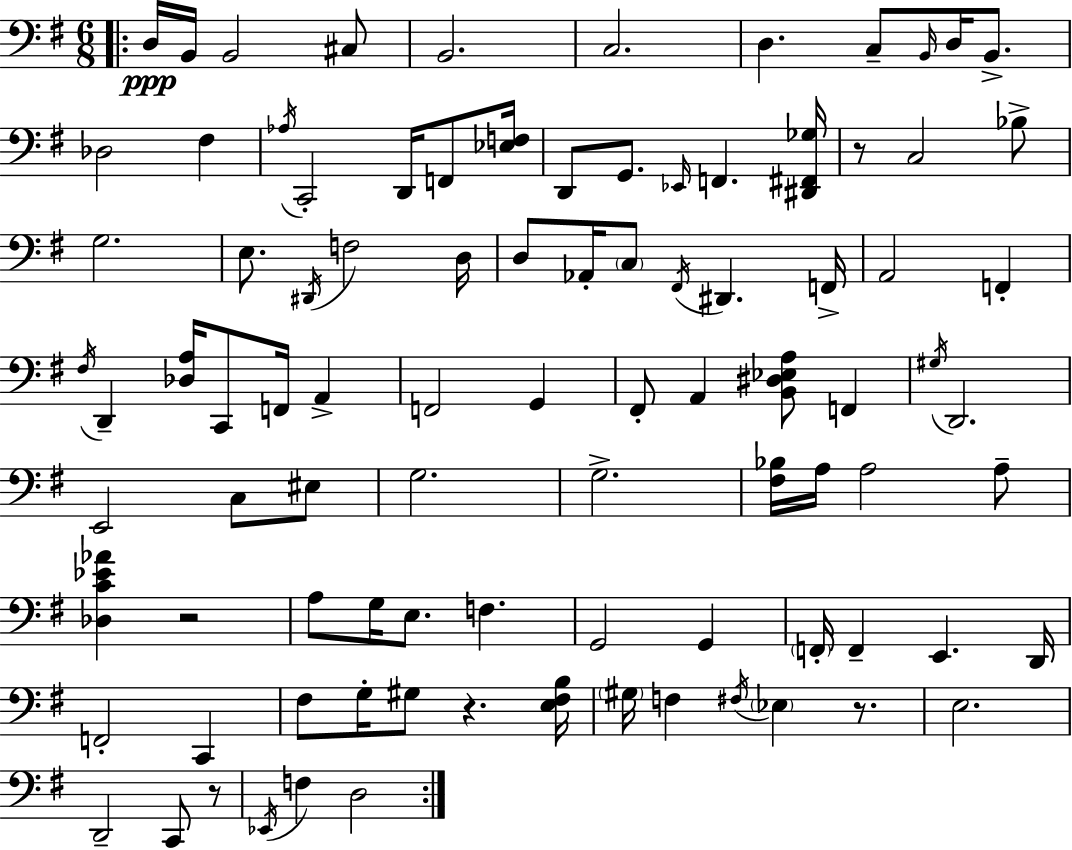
{
  \clef bass
  \numericTimeSignature
  \time 6/8
  \key e \minor
  \repeat volta 2 { \bar ".|:" d16\ppp b,16 b,2 cis8 | b,2. | c2. | d4. c8-- \grace { b,16 } d16 b,8.-> | \break des2 fis4 | \acciaccatura { aes16 } c,2-. d,16 f,8 <ees f>16 | d,8 g,8. \grace { ees,16 } f,4. <dis, fis, ges>16 | r8 c2 bes8-> | \break g2. | e8. \acciaccatura { dis,16 } f2 d16 | d8 aes,16-. \parenthesize c8 \acciaccatura { fis,16 } dis,4. f,16-> | a,2 f,4-. | \break \acciaccatura { fis16 } d,4-- <des a>16 c,8 f,16 a,4-> | f,2 g,4 | fis,8-. a,4 <b, dis ees a>8 f,4 | \acciaccatura { gis16 } d,2. | \break e,2 c8 eis8 | g2. | g2.-> | <fis bes>16 a16 a2 a8-- | \break <des c' ees' aes'>4 r2 | a8 g16 e8. f4. | g,2 g,4 | \parenthesize f,16-. f,4-- e,4. d,16 | \break f,2-. c,4 | fis8 g16-. gis8 r4. <e fis b>16 | \parenthesize gis16 f4 \acciaccatura { fis16 } \parenthesize ees4 r8. | e2. | \break d,2-- c,8 r8 | \acciaccatura { ees,16 } f4 d2 | }
}